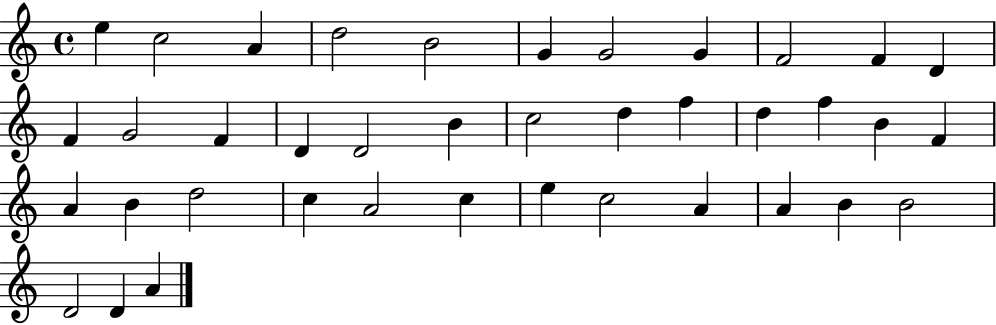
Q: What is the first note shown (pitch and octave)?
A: E5